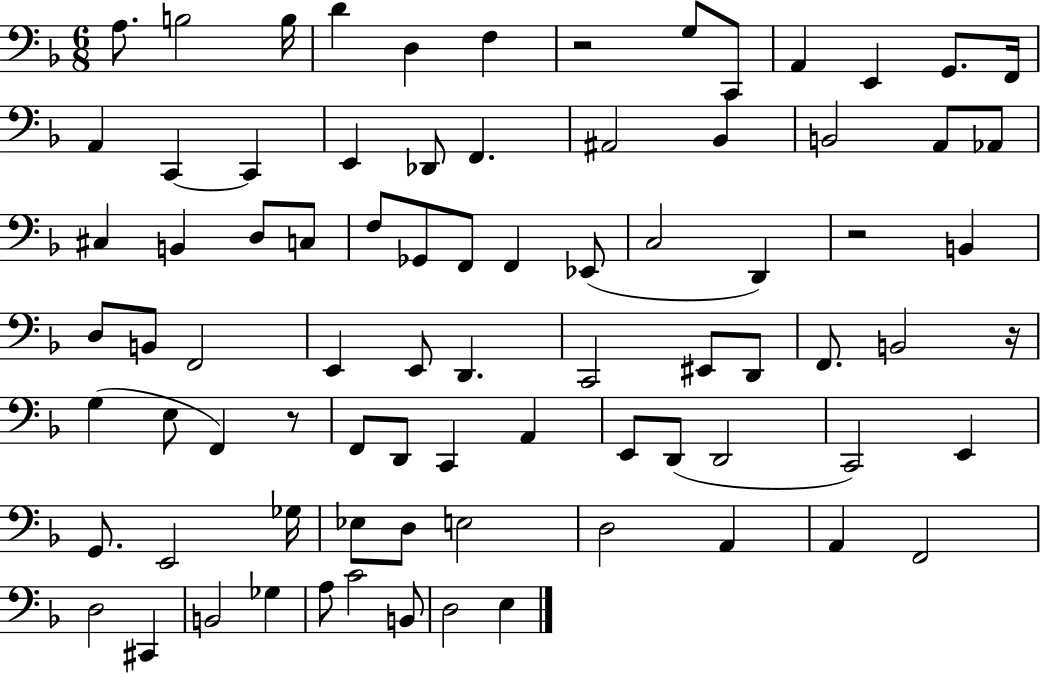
X:1
T:
M:6/8
L:1/8
K:F clef=bass
A,3/2 =B,4 =B,/2 | D2 D,2 F,2 | z4 G, C,, | A,,2 E,,2 G,,3/2 F,,/2 |
A,,2 C,,2- C,,2 | E,,2 _D,, F,,3 | ^A,,4 B,,2 | =B,,4 A,, _A,, |
^C,2 =B,,2 D, =C, | F, _G,, F,, F,,2 (_E,, | C,4 D,,2) | z4 =B,,2 |
D, =B,, F,,4 | E,,2 E,, D,,3 | C,,4 ^E,, D,, | F,,3/2 =B,,4 z/2 |
(G,2 E, F,,2) z | F,, D,, C,,2 A,,2 | E,, (D,, D,,4 | C,,4) E,,2 |
G,,3/2 E,,4 _G,/2 | _E, D, =E,4 | D,4 A,,2 | A,,2 F,,4 |
D,4 ^C,,2 | =B,,4 _G,2 | A, C4 =B,, | D,4 E,2 |]